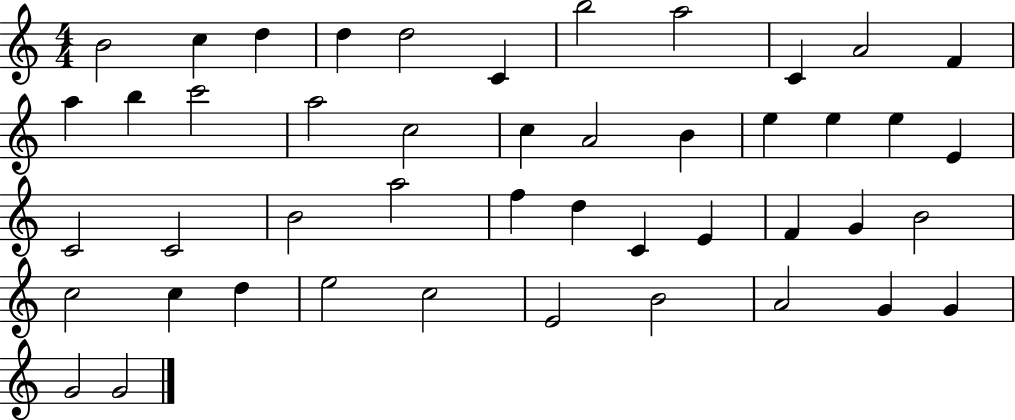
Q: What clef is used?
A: treble